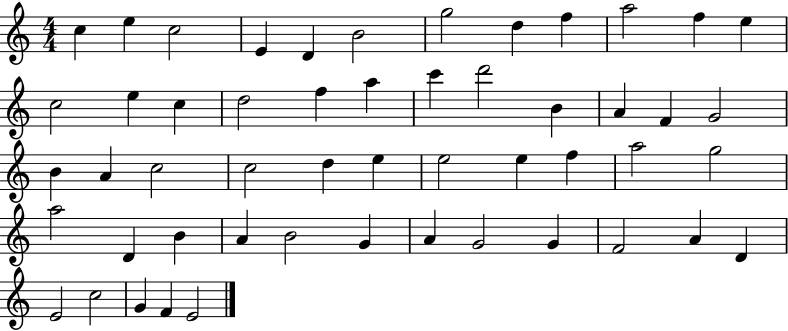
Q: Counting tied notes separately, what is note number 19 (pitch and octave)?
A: C6